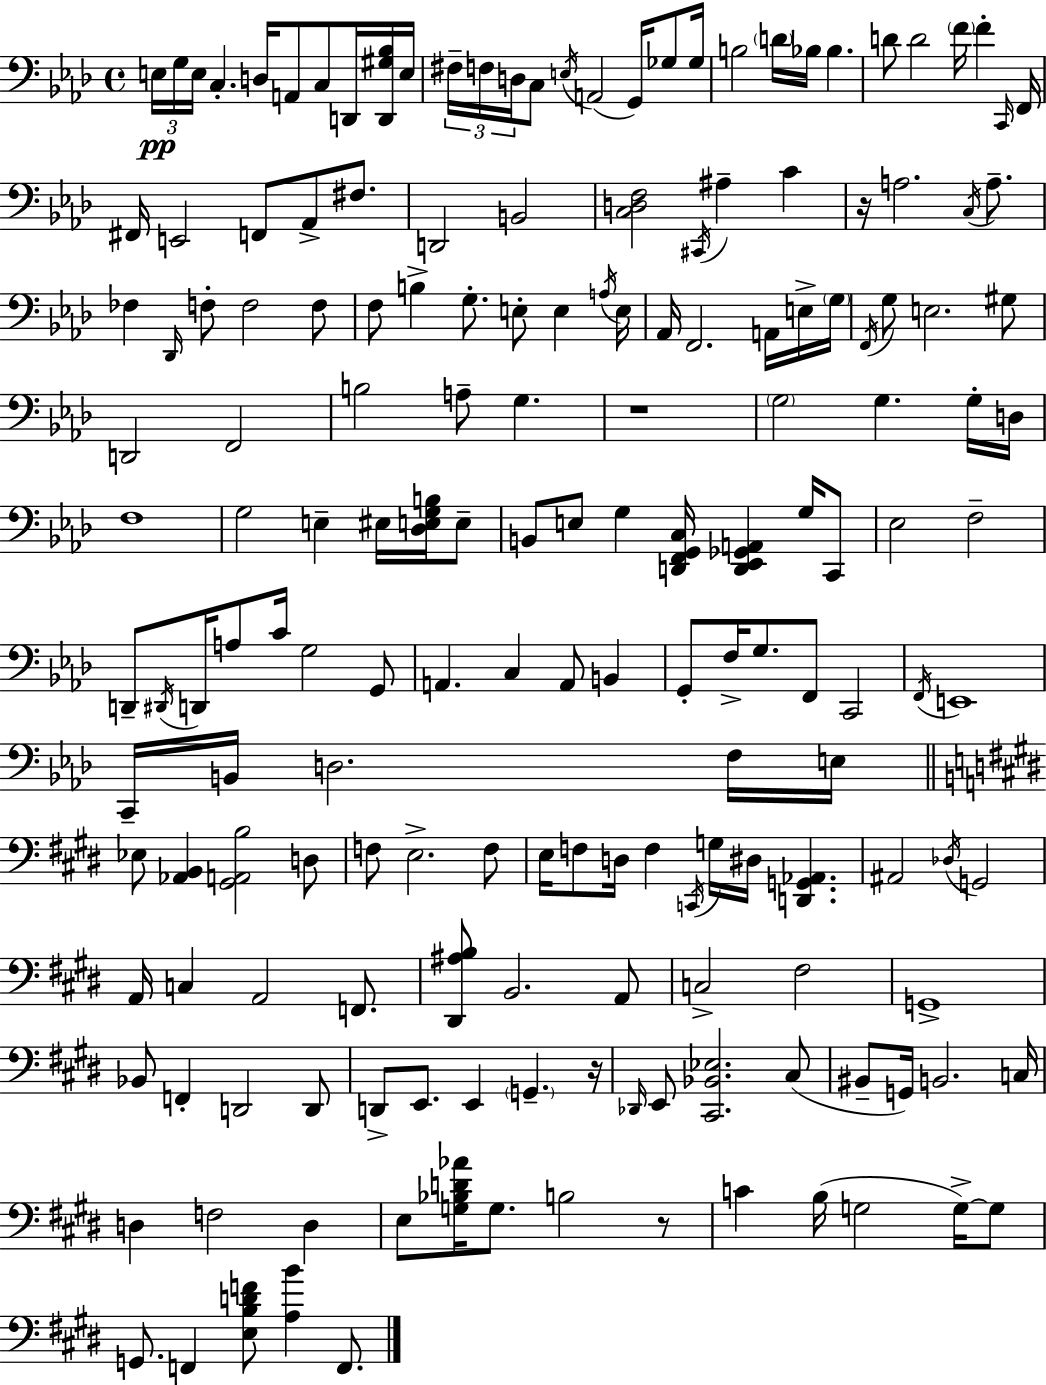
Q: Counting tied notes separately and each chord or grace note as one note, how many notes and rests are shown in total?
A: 176